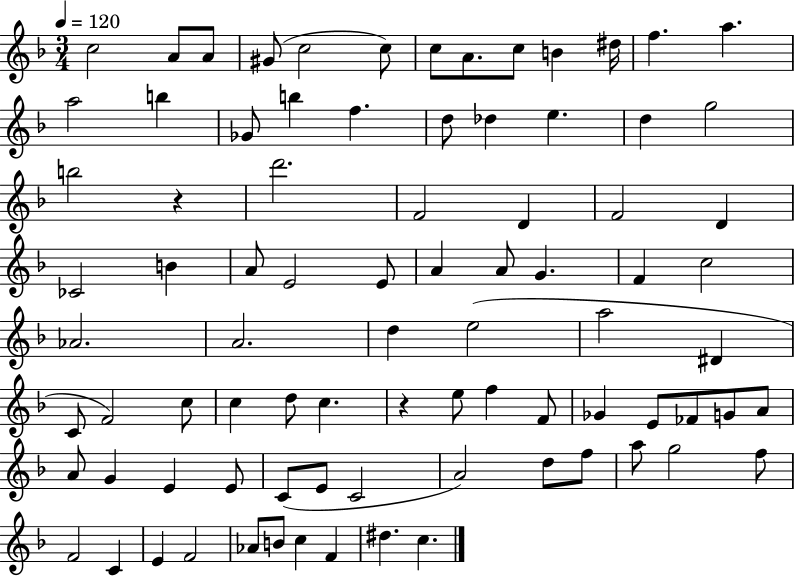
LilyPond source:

{
  \clef treble
  \numericTimeSignature
  \time 3/4
  \key f \major
  \tempo 4 = 120
  c''2 a'8 a'8 | gis'8( c''2 c''8) | c''8 a'8. c''8 b'4 dis''16 | f''4. a''4. | \break a''2 b''4 | ges'8 b''4 f''4. | d''8 des''4 e''4. | d''4 g''2 | \break b''2 r4 | d'''2. | f'2 d'4 | f'2 d'4 | \break ces'2 b'4 | a'8 e'2 e'8 | a'4 a'8 g'4. | f'4 c''2 | \break aes'2. | a'2. | d''4 e''2( | a''2 dis'4 | \break c'8 f'2) c''8 | c''4 d''8 c''4. | r4 e''8 f''4 f'8 | ges'4 e'8 fes'8 g'8 a'8 | \break a'8 g'4 e'4 e'8 | c'8( e'8 c'2 | a'2) d''8 f''8 | a''8 g''2 f''8 | \break f'2 c'4 | e'4 f'2 | aes'8 b'8 c''4 f'4 | dis''4. c''4. | \break \bar "|."
}